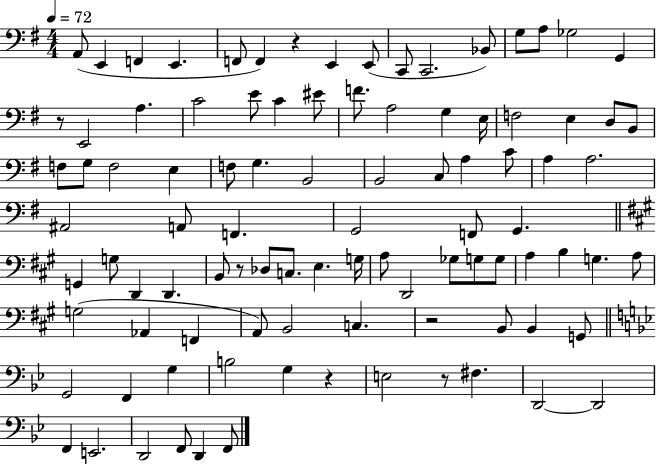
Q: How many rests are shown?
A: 6